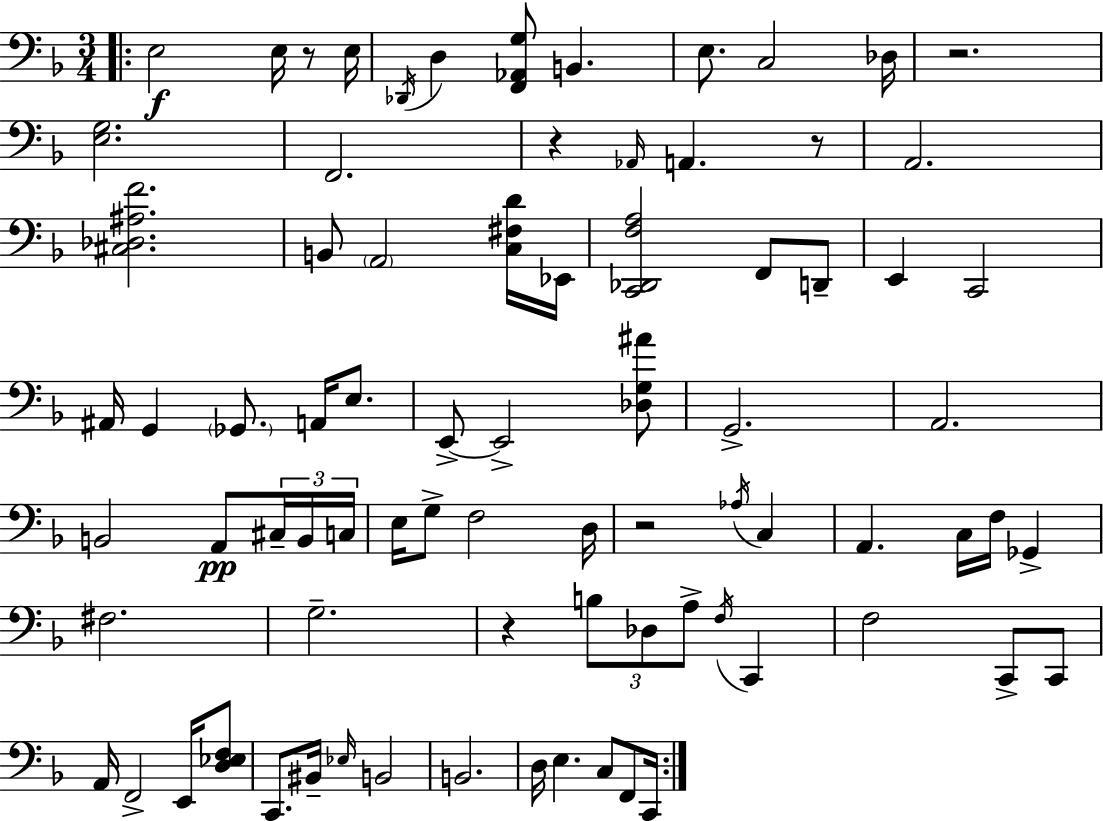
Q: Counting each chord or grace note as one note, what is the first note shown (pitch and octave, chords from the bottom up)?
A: E3